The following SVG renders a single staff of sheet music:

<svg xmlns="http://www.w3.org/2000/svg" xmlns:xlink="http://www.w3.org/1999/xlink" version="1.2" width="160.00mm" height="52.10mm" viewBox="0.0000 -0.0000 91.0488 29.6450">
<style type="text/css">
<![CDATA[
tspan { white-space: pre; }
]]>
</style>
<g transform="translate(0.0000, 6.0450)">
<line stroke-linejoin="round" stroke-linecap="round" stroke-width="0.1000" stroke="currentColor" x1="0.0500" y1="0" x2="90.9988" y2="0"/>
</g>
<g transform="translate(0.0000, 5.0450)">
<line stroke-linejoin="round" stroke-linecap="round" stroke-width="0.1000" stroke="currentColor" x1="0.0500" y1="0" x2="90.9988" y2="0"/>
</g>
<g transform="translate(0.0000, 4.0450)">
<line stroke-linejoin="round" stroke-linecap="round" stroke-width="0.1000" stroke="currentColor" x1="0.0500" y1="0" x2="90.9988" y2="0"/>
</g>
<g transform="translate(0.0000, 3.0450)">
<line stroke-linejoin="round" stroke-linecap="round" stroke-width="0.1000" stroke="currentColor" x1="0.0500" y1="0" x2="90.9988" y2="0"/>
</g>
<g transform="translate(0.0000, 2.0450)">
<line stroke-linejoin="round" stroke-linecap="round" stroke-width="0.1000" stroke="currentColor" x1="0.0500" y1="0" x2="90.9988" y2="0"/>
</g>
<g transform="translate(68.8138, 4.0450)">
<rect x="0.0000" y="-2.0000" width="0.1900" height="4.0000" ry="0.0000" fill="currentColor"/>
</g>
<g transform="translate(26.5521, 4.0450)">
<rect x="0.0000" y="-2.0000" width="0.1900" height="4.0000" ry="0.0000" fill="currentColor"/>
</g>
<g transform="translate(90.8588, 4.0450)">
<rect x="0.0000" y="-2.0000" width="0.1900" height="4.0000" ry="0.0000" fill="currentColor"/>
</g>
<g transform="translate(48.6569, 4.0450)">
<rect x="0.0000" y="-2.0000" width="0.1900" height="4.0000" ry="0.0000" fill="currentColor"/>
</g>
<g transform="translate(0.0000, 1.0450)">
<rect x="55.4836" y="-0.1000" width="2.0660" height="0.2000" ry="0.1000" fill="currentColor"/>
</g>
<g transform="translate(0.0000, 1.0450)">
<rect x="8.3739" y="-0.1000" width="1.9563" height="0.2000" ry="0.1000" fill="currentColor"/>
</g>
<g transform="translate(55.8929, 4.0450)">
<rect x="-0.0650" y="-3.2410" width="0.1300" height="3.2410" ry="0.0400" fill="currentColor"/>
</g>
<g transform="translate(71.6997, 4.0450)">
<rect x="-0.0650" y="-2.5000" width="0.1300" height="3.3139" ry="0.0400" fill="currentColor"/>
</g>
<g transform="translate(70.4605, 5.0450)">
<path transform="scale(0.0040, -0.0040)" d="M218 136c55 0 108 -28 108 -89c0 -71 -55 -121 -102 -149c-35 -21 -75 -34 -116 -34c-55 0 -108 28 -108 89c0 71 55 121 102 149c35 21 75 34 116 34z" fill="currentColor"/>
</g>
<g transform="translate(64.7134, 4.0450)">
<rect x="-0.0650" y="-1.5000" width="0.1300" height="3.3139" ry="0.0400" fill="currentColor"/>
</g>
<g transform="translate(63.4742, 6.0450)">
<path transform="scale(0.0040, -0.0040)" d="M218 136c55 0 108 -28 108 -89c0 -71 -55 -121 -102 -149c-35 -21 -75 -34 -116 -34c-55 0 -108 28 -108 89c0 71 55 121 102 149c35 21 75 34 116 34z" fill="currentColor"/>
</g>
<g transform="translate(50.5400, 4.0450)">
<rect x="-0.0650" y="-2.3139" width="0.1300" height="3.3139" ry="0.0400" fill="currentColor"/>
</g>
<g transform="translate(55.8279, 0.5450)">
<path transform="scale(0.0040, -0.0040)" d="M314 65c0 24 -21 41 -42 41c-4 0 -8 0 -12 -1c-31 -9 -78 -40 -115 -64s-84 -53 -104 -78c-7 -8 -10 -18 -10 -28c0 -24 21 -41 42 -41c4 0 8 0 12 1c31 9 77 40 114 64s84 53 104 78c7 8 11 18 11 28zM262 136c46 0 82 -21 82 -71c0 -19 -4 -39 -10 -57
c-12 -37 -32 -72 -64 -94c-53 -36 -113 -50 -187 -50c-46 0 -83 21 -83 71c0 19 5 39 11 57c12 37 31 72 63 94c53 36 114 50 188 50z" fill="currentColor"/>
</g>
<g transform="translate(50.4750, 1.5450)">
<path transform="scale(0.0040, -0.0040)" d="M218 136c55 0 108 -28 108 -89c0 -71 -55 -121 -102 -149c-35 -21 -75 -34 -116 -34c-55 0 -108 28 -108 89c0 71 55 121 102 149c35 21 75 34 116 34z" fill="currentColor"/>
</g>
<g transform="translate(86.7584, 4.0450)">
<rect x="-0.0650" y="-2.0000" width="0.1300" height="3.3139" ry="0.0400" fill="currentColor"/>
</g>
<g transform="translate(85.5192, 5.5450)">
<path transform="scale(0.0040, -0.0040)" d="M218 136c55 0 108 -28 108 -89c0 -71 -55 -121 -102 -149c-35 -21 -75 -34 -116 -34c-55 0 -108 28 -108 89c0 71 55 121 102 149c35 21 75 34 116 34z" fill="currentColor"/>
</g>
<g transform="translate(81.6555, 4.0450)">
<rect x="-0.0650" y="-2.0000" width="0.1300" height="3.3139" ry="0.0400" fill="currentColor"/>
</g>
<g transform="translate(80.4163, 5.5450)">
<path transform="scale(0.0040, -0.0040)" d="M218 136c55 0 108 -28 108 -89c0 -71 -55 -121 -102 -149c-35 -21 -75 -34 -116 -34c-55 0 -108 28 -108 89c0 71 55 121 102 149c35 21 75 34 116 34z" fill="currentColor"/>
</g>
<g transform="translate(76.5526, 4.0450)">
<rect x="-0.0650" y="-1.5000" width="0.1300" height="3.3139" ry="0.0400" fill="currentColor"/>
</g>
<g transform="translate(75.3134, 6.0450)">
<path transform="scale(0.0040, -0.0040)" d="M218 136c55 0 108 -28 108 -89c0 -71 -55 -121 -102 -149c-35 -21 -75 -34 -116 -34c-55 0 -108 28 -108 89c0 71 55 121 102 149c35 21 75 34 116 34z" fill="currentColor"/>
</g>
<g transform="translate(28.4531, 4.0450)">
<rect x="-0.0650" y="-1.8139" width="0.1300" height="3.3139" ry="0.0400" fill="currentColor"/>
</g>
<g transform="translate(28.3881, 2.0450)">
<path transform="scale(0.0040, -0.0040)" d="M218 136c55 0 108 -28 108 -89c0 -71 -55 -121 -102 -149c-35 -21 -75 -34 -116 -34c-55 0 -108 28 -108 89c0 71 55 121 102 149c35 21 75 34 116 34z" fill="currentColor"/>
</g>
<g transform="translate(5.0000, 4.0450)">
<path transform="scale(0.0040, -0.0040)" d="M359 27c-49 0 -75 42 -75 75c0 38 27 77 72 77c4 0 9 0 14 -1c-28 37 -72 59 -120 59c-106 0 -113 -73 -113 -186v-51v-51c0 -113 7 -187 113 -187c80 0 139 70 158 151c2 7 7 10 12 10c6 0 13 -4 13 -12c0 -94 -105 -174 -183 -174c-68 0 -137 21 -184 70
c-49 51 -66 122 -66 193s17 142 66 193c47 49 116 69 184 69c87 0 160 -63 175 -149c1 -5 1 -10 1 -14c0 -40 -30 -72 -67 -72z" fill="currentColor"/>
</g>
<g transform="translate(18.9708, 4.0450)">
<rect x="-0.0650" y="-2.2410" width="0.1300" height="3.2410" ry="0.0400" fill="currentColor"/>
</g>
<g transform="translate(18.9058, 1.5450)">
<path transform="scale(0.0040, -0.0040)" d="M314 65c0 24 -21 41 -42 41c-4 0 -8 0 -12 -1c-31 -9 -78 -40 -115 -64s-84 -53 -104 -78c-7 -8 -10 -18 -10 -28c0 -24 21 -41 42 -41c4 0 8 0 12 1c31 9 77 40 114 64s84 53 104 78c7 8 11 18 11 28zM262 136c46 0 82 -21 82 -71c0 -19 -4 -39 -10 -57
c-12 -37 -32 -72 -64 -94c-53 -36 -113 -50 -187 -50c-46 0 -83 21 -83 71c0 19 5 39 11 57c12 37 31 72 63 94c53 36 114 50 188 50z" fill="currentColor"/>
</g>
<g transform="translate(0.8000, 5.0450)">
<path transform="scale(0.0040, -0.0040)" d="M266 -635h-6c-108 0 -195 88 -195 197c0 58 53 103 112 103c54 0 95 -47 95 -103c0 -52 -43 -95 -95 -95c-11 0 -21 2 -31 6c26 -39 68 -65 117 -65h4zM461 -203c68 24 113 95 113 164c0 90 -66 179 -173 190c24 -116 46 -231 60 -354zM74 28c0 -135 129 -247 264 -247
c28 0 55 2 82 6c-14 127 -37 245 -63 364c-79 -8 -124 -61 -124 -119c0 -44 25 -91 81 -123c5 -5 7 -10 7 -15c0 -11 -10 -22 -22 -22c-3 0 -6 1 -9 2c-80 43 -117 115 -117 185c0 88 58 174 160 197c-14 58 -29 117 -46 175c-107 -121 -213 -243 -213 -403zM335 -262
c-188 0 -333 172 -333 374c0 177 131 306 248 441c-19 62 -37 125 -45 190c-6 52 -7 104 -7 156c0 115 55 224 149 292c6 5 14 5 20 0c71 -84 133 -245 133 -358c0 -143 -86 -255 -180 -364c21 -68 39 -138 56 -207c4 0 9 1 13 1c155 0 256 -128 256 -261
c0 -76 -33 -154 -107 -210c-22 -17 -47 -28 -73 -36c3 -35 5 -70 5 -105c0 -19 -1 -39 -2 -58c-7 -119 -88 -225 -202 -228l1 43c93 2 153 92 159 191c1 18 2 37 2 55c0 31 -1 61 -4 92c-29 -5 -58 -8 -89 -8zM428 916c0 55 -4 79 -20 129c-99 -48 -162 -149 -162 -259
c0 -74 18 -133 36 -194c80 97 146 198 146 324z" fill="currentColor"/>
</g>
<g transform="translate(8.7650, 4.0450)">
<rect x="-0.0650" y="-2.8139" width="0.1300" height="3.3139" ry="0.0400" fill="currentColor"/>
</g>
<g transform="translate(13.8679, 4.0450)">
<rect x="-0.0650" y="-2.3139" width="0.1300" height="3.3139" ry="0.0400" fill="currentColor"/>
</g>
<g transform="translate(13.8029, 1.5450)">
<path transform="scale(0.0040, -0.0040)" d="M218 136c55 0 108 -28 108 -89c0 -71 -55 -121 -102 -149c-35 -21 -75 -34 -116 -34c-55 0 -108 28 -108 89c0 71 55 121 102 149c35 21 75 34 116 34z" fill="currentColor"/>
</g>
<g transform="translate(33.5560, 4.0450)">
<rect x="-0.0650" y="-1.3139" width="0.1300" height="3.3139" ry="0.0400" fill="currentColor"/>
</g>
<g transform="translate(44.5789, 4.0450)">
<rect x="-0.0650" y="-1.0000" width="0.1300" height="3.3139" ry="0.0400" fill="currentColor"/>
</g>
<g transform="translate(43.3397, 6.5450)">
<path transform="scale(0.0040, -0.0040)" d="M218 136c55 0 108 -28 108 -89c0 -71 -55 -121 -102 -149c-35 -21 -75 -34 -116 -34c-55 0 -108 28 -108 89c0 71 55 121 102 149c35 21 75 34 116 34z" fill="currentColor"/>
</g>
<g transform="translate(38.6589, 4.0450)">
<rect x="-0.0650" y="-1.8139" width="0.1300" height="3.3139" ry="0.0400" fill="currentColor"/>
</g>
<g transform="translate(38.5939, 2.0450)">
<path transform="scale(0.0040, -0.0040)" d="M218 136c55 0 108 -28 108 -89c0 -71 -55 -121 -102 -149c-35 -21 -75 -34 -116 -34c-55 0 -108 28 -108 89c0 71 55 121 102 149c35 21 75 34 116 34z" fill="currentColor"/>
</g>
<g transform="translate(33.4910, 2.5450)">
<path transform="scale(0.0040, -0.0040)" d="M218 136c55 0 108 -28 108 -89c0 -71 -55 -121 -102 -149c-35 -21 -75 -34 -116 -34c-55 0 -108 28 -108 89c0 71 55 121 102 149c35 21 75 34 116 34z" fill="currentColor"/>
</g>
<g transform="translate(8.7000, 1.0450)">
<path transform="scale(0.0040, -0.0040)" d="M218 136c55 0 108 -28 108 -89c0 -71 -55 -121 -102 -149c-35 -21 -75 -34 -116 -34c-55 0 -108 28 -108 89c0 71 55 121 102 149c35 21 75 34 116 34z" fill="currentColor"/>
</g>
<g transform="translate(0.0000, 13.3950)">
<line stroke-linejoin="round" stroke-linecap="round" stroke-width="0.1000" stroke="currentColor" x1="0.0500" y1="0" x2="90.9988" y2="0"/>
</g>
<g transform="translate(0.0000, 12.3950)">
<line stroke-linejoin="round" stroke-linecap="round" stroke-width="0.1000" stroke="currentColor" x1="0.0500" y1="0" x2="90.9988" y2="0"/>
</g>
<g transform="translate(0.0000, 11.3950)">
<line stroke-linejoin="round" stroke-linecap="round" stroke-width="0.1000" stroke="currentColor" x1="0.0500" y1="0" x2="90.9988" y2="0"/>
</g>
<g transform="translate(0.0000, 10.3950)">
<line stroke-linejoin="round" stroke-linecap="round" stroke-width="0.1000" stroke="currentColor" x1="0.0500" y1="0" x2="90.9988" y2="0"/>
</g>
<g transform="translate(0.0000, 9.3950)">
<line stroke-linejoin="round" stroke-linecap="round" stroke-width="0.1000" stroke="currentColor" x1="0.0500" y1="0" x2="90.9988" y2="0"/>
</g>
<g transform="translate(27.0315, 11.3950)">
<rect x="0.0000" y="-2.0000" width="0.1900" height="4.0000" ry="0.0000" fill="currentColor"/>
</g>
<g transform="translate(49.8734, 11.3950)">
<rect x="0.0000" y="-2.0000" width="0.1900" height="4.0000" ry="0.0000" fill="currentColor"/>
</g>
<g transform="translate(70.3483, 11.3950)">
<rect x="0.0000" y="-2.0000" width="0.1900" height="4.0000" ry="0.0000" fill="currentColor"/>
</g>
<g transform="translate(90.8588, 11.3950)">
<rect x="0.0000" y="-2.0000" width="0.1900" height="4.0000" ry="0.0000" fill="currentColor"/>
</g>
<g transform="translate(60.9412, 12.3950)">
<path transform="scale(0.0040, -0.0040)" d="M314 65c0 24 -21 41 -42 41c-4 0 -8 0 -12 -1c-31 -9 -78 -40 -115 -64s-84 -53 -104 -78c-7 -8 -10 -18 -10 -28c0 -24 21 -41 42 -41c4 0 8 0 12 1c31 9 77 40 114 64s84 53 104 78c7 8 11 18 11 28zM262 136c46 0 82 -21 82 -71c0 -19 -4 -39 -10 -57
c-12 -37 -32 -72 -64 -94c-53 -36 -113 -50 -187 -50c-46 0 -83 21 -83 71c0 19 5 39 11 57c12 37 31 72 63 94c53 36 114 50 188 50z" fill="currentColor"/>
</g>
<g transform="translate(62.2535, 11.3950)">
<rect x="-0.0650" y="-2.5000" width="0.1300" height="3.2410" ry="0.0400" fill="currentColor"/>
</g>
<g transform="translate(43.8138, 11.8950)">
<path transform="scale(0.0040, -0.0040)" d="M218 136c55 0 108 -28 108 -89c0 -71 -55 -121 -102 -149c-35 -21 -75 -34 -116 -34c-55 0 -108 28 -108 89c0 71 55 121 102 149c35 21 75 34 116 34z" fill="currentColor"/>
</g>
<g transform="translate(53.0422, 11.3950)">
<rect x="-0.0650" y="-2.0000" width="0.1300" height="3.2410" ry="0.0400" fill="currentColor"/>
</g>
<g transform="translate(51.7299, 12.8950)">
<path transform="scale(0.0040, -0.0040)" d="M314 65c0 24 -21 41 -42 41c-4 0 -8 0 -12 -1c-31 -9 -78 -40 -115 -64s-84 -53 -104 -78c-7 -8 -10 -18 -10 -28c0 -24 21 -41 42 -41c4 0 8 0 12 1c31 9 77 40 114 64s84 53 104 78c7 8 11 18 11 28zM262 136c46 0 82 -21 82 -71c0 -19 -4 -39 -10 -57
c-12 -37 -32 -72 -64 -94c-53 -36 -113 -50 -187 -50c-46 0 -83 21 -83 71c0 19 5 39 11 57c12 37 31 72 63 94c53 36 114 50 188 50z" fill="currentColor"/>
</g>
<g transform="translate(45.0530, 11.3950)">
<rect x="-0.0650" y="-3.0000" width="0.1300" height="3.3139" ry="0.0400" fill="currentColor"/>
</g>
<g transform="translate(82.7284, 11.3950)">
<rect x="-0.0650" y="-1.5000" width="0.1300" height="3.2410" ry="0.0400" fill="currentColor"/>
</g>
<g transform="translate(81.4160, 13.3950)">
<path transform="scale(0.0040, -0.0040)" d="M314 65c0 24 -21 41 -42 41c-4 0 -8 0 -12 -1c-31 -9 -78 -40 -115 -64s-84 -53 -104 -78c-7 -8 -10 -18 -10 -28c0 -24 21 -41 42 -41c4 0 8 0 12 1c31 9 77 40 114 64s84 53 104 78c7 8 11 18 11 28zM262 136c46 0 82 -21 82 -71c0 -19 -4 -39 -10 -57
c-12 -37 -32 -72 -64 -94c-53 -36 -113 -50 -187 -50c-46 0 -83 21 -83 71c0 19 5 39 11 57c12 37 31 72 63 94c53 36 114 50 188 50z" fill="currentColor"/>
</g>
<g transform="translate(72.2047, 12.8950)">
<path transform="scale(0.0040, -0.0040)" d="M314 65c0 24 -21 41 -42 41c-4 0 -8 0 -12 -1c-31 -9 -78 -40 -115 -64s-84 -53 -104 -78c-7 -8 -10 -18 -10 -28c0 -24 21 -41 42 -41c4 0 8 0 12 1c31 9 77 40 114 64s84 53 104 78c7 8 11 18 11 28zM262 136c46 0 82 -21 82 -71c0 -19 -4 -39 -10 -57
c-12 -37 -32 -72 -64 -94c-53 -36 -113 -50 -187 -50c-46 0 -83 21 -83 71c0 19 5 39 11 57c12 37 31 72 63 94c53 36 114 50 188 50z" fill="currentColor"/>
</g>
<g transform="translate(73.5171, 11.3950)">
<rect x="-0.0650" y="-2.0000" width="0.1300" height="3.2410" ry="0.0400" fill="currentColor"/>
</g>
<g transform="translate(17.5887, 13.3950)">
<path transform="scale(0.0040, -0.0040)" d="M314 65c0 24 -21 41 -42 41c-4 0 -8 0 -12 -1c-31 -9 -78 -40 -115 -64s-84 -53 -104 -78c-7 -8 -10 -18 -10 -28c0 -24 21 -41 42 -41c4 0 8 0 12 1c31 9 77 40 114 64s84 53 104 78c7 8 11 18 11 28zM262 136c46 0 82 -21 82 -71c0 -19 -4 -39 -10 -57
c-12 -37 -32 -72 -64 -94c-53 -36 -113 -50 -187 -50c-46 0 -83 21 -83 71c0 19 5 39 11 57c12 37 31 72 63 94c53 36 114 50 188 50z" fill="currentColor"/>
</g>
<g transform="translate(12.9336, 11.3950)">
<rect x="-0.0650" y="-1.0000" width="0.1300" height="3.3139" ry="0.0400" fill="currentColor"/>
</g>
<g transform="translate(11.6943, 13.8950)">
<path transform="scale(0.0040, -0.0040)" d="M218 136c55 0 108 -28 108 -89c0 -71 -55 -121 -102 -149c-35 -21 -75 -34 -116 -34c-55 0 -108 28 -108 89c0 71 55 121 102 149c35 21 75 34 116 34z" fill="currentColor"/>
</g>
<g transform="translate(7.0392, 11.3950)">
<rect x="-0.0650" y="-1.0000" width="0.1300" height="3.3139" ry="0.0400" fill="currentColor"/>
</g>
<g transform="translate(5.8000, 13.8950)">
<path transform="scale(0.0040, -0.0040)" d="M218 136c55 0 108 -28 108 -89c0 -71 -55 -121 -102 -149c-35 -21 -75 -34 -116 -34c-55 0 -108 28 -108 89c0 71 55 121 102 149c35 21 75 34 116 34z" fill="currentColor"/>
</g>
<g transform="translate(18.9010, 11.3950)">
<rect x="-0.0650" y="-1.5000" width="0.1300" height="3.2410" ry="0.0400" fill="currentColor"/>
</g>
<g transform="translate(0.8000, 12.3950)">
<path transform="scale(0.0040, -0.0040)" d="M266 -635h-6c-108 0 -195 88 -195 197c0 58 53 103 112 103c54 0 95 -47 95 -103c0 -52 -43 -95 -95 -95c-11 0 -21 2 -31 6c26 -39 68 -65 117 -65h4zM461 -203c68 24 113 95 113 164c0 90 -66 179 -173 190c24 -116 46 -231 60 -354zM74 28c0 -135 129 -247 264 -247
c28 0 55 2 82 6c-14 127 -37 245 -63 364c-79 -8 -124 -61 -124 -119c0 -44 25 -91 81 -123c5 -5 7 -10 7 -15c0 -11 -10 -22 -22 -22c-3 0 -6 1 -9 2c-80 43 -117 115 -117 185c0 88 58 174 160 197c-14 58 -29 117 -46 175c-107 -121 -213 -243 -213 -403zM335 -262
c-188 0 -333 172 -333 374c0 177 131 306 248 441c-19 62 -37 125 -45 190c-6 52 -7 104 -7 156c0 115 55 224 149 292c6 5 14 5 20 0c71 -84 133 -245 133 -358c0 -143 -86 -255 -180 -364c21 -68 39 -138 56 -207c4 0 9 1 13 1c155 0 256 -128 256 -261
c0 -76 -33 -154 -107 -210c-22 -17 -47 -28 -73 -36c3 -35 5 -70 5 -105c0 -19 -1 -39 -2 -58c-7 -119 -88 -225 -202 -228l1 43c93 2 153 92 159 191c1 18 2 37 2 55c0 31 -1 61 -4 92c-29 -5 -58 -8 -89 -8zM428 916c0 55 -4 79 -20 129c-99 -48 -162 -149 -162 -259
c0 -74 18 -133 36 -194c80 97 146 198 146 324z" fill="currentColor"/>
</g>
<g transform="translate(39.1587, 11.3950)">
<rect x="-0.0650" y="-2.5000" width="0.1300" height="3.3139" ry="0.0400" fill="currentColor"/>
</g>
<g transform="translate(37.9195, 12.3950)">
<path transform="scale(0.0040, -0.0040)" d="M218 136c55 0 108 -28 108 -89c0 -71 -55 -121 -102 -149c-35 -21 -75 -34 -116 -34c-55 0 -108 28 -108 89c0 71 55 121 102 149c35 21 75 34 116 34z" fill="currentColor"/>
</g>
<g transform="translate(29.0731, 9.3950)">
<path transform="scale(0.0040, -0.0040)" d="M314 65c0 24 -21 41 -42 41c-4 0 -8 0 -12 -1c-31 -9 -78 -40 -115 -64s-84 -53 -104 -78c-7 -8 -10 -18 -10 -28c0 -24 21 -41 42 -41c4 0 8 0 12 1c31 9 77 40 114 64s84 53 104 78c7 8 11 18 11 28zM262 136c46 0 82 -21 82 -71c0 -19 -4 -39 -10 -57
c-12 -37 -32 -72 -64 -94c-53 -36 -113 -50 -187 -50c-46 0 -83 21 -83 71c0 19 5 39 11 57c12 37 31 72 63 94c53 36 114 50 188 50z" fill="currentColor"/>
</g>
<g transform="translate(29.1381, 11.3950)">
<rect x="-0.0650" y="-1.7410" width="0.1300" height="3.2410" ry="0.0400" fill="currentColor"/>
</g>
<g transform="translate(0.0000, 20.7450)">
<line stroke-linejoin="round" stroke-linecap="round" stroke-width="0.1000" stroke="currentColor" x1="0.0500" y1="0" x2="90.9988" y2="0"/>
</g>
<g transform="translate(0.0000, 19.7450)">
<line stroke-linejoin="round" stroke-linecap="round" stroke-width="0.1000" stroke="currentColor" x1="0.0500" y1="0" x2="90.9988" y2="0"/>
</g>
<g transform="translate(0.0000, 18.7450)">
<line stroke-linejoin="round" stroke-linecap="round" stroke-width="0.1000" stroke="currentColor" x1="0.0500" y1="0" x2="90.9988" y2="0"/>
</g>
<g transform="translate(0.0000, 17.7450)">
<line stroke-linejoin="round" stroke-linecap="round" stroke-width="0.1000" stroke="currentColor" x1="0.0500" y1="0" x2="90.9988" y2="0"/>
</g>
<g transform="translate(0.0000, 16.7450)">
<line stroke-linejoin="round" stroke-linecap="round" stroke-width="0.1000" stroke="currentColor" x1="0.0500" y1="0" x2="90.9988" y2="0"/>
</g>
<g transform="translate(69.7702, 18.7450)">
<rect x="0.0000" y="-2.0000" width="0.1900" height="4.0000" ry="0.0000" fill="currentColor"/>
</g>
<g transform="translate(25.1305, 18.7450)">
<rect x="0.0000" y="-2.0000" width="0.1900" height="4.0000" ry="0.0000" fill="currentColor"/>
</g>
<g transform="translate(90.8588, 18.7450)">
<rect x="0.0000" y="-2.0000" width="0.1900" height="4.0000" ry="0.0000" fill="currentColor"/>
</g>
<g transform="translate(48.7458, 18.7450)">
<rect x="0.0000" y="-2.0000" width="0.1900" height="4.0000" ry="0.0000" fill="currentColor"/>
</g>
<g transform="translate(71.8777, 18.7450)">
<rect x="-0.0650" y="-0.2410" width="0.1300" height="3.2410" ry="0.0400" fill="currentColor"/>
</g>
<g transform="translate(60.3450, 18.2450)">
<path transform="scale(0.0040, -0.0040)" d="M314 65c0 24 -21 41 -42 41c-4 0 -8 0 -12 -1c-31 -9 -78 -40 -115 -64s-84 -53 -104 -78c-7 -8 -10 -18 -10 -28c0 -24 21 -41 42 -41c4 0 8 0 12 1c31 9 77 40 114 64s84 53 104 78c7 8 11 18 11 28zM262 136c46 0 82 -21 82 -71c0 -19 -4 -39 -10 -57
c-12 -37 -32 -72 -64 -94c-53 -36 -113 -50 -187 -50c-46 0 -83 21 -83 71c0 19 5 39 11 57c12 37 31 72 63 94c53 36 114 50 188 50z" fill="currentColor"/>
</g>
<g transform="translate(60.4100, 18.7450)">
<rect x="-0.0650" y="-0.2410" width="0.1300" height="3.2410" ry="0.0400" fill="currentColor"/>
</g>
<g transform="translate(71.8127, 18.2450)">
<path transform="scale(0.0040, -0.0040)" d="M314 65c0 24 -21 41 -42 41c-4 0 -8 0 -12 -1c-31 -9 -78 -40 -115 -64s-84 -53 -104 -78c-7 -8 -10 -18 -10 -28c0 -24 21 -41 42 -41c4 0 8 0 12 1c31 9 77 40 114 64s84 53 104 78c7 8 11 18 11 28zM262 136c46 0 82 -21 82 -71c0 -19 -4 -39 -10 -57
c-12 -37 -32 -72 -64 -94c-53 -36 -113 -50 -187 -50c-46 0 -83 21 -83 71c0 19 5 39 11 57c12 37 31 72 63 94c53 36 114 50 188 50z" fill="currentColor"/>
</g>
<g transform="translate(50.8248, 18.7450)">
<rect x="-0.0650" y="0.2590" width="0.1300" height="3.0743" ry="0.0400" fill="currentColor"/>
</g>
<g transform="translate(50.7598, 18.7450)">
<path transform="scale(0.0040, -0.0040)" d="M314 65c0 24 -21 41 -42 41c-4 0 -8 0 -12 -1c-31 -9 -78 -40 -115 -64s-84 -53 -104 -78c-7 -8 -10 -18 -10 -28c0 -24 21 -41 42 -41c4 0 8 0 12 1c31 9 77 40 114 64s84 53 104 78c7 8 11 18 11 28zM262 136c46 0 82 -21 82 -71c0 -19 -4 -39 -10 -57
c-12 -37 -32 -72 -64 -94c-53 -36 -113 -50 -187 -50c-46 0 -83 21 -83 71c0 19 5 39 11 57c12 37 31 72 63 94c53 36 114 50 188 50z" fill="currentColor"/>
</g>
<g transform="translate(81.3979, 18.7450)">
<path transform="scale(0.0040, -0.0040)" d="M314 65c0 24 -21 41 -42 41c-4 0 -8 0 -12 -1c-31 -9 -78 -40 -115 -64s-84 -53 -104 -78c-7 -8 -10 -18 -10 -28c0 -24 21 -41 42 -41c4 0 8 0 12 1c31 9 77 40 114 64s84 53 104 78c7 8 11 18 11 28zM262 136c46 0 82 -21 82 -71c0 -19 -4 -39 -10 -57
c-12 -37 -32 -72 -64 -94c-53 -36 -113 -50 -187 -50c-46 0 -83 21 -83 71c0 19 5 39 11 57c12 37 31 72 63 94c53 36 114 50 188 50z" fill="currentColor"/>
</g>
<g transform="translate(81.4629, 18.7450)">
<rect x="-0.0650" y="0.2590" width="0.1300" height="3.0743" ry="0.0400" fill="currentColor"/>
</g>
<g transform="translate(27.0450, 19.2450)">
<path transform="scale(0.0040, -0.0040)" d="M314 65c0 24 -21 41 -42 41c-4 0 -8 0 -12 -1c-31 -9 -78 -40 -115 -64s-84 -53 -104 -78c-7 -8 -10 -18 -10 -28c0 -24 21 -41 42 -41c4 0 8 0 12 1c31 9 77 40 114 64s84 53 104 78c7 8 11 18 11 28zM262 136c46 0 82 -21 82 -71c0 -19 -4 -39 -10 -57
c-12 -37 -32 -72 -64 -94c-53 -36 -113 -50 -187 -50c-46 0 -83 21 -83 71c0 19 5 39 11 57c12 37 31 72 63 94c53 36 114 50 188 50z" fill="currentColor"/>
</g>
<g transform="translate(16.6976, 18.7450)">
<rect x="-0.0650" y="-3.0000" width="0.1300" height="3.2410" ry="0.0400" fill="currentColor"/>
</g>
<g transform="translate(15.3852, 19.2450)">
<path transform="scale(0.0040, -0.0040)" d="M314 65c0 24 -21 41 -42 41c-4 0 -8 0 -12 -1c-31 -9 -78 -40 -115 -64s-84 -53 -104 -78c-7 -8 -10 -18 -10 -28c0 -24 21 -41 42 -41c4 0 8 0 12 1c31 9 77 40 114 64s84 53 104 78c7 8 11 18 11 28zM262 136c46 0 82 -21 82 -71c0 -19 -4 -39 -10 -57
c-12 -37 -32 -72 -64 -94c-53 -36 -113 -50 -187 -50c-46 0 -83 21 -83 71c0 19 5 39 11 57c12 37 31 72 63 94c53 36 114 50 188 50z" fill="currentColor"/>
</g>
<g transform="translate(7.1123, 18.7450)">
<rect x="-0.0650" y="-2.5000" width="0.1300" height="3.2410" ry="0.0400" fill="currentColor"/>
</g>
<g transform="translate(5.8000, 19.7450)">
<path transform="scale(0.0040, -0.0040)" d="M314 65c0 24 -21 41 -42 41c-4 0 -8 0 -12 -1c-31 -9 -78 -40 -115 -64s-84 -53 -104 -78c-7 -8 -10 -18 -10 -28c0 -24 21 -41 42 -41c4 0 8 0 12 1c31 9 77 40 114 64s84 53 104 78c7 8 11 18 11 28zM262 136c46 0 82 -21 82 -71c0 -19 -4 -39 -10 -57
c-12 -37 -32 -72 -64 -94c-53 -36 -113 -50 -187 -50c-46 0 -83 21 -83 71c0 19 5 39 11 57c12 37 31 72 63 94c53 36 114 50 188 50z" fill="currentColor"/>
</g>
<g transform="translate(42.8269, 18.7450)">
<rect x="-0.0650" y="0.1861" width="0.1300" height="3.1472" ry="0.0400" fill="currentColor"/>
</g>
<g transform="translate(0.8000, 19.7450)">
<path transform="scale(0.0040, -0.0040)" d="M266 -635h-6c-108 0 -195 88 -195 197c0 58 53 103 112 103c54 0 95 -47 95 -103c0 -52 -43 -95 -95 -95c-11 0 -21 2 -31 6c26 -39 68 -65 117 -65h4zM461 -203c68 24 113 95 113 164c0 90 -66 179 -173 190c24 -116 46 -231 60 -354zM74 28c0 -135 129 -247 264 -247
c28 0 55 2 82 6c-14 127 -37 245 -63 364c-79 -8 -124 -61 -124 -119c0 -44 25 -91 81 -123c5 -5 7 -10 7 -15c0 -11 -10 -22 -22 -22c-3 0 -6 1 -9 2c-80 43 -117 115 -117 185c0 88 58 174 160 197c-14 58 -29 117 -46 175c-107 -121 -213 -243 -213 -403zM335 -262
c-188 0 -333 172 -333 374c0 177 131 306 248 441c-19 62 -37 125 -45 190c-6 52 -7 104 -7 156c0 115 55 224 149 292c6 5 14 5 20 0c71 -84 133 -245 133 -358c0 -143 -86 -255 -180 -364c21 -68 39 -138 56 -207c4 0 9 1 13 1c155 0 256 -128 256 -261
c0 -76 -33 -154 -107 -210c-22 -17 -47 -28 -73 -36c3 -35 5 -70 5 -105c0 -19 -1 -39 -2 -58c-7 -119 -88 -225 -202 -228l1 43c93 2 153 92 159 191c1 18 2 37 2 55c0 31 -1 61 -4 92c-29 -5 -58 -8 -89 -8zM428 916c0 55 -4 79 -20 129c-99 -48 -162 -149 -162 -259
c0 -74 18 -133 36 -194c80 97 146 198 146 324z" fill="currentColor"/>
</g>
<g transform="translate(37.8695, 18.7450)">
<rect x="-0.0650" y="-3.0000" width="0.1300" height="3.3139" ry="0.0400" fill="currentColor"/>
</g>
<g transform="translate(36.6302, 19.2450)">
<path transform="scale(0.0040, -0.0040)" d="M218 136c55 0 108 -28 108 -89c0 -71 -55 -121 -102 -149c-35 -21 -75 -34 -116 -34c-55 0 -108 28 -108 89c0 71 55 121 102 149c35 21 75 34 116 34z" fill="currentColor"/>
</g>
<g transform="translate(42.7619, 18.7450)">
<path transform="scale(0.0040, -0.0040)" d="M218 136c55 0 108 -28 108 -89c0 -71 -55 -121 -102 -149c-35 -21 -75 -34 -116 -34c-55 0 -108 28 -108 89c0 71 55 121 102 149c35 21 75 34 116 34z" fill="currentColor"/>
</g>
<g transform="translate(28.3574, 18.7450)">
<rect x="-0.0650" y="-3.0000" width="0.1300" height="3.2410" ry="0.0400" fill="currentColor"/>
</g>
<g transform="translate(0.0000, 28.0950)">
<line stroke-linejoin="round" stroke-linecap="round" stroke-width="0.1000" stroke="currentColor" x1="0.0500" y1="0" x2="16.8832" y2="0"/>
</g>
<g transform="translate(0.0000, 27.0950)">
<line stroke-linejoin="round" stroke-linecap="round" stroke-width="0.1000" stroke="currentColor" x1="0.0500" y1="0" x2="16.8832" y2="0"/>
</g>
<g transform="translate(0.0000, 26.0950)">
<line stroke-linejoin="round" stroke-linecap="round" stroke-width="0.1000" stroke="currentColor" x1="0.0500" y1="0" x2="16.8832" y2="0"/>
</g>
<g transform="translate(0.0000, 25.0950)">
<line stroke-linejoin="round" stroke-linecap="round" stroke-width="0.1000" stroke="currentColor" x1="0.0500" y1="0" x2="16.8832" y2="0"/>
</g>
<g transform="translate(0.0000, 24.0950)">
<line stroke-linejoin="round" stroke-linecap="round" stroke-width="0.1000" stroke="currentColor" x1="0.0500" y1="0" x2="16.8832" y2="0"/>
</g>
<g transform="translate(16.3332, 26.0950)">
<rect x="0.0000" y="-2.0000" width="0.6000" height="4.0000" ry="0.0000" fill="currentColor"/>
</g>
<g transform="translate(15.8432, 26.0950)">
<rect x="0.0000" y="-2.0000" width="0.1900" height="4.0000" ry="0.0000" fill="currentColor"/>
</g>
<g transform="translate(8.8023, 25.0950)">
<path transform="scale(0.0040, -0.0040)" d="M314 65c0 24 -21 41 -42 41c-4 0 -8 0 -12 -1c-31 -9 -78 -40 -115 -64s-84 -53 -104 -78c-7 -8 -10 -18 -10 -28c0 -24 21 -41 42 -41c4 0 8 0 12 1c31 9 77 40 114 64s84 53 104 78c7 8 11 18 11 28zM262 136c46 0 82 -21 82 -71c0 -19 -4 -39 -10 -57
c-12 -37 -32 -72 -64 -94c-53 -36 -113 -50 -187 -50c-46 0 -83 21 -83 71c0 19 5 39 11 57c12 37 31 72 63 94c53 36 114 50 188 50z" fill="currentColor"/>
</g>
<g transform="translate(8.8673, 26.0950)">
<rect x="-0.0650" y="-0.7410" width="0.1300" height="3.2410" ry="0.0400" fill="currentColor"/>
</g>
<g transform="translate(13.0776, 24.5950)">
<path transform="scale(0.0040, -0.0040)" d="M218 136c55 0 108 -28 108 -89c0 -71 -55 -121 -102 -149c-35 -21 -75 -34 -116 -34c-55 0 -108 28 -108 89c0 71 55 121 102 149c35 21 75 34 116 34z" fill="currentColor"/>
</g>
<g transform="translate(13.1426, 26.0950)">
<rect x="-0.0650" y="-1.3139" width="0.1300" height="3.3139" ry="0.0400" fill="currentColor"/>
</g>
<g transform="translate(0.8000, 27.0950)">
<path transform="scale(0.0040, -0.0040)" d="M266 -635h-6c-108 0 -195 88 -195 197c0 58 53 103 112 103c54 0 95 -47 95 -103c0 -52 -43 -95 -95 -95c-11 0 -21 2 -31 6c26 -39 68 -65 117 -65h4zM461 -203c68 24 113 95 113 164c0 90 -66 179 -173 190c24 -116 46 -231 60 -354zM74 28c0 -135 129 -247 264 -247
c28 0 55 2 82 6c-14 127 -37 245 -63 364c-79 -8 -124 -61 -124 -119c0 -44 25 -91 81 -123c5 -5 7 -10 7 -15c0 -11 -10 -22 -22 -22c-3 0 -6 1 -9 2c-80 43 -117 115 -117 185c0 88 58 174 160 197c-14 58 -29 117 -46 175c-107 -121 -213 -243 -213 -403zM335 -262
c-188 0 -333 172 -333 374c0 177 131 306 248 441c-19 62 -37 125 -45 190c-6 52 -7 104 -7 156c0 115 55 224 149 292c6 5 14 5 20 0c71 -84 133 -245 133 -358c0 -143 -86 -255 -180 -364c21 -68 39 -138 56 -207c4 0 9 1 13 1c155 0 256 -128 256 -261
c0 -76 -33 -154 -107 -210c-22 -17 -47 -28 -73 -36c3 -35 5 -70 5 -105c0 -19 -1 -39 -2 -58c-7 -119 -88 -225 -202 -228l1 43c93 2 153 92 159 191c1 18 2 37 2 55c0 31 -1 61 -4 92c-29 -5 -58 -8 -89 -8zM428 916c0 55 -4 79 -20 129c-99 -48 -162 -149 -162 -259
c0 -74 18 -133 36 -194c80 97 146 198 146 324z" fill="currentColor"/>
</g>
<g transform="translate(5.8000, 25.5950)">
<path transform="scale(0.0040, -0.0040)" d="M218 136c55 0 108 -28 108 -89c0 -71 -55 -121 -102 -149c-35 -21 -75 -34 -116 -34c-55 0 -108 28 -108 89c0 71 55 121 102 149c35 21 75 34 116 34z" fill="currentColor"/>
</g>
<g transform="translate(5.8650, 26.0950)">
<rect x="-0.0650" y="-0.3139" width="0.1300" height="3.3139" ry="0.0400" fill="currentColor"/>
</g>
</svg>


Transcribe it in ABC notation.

X:1
T:
M:C
L:1/8
K:C
a2 g2 g4 | f2 e2 f2 D2 | g2 b4 E2 | G2 E2 F2 F2 |
D2 D2 E4 | f4 G2 A2 | F4 G4 | F4 E4 |
G4 A4 | A4 A2 B2 | B4 c4 | c4 B4 |
c2 d4 e2 |]